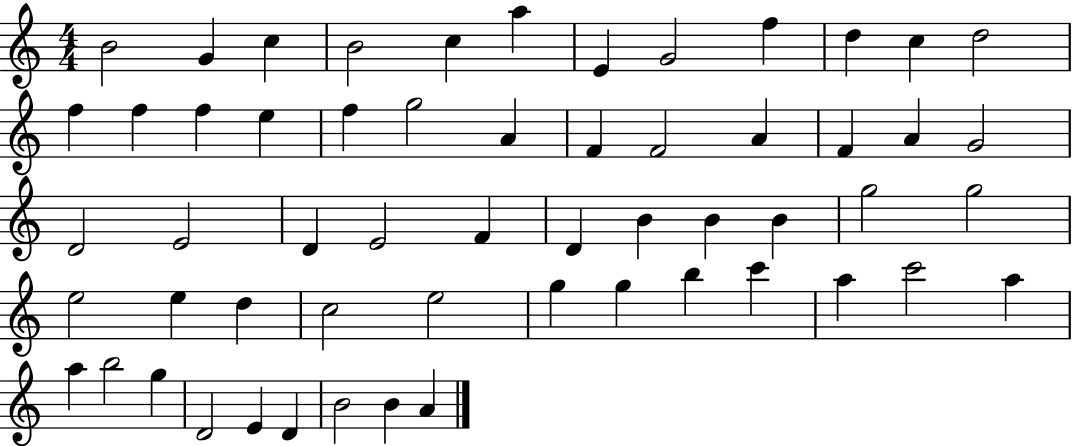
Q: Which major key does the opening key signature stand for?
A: C major